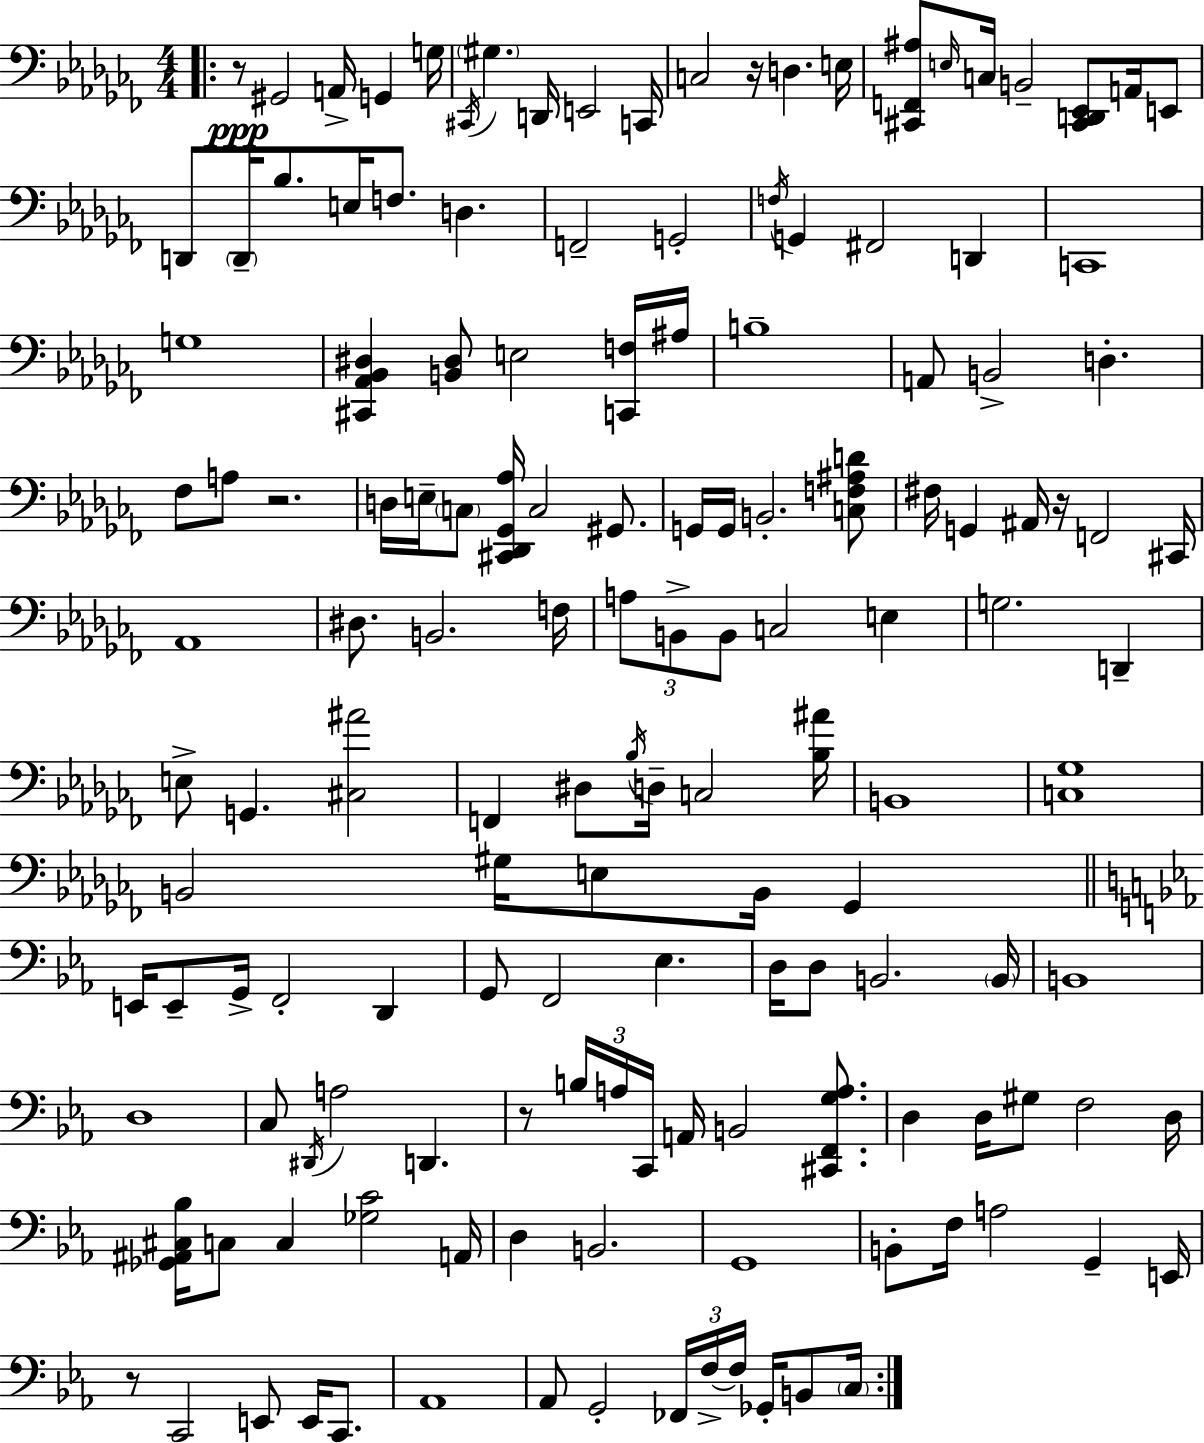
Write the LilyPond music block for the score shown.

{
  \clef bass
  \numericTimeSignature
  \time 4/4
  \key aes \minor
  \repeat volta 2 { \bar ".|:" r8\ppp gis,2 a,16-> g,4 g16 | \acciaccatura { cis,16 } \parenthesize gis4. d,16 e,2 c,16 | c2 r16 d4. e16 | <cis, f, ais>8 \grace { e16 } c16 b,2-- <cis, d, ees,>8 a,16 e,8 | \break d,8 \parenthesize d,16-- bes8. e16 f8. d4. | f,2-- g,2-. | \acciaccatura { f16 } g,4 fis,2 d,4 | c,1 | \break g1 | <cis, aes, bes, dis>4 <b, dis>8 e2 <c, f>16 ais16 | b1-- | a,8 b,2-> d4.-. | \break fes8 a8 r2. | d16 e16-- \parenthesize c8 <cis, des, ges, aes>16 c2 gis,8. | g,16 g,16 b,2.-. <c f ais d'>8 | fis16 g,4 ais,16 r16 f,2 cis,16 | \break aes,1 | dis8. b,2. f16 | \tuplet 3/2 { a8 b,8-> b,8 } c2 e4 | g2. d,4-- | \break e8-> g,4. <cis ais'>2 | f,4 dis8 \acciaccatura { bes16 } d16-- c2 <bes ais'>16 | b,1 | <c ges>1 | \break b,2 gis16 e8 b,16 ges,4 | \bar "||" \break \key c \minor e,16 e,8-- g,16-> f,2-. d,4 | g,8 f,2 ees4. | d16 d8 b,2. \parenthesize b,16 | b,1 | \break d1 | c8 \acciaccatura { dis,16 } a2 d,4. | r8 \tuplet 3/2 { b16 a16 c,16 } a,16 b,2 <cis, f, g a>8. | d4 d16 gis8 f2 d16 | \break <ges, ais, cis bes>16 c8 c4 <ges c'>2 a,16 | d4 b,2. | g,1 | b,8-. f16 a2 g,4-- e,16 | \break r8 c,2 e,8 e,16 c,8. | aes,1 | aes,8 g,2-. \tuplet 3/2 { fes,16 f16->~ f16 } ges,16-. b,8 \parenthesize c16 | }
}